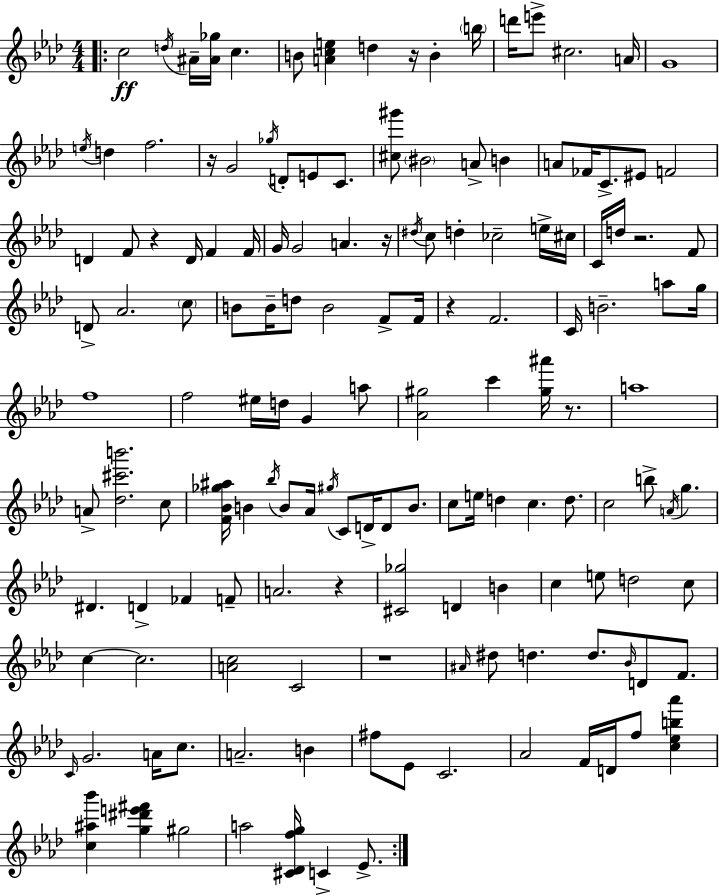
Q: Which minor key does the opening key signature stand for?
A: F minor